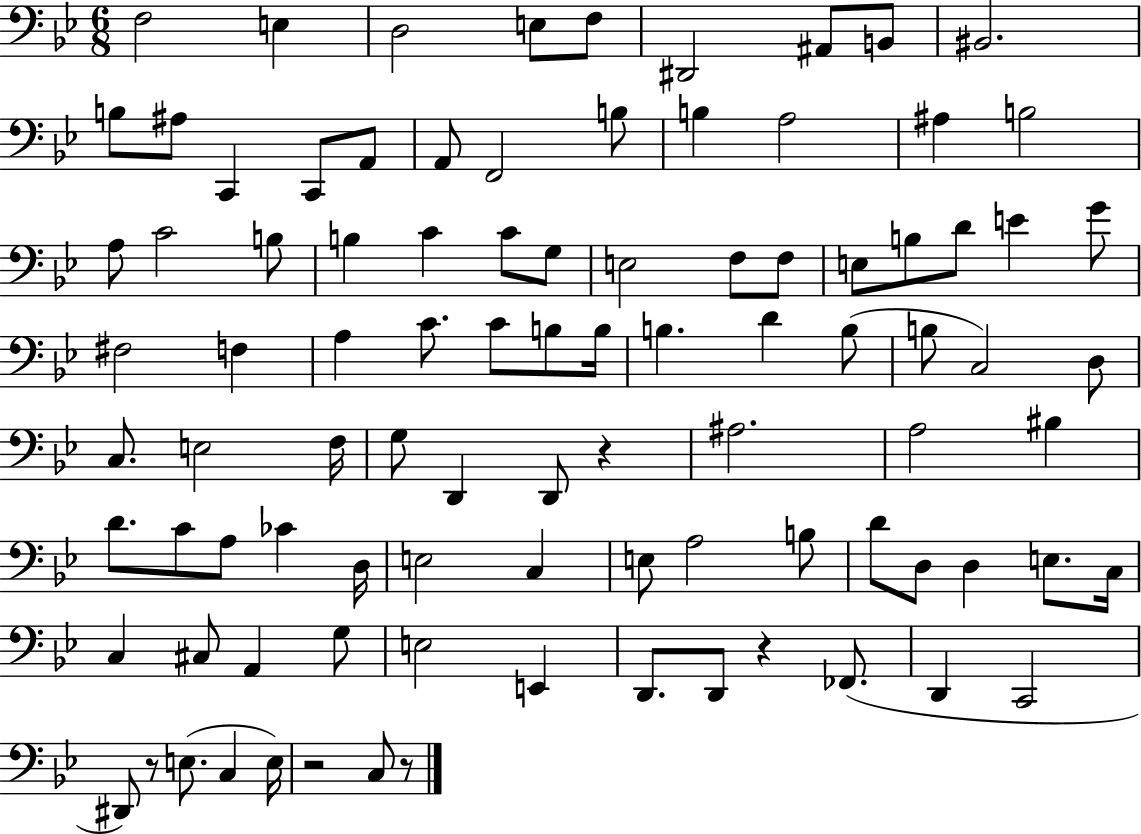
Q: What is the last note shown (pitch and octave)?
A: C3